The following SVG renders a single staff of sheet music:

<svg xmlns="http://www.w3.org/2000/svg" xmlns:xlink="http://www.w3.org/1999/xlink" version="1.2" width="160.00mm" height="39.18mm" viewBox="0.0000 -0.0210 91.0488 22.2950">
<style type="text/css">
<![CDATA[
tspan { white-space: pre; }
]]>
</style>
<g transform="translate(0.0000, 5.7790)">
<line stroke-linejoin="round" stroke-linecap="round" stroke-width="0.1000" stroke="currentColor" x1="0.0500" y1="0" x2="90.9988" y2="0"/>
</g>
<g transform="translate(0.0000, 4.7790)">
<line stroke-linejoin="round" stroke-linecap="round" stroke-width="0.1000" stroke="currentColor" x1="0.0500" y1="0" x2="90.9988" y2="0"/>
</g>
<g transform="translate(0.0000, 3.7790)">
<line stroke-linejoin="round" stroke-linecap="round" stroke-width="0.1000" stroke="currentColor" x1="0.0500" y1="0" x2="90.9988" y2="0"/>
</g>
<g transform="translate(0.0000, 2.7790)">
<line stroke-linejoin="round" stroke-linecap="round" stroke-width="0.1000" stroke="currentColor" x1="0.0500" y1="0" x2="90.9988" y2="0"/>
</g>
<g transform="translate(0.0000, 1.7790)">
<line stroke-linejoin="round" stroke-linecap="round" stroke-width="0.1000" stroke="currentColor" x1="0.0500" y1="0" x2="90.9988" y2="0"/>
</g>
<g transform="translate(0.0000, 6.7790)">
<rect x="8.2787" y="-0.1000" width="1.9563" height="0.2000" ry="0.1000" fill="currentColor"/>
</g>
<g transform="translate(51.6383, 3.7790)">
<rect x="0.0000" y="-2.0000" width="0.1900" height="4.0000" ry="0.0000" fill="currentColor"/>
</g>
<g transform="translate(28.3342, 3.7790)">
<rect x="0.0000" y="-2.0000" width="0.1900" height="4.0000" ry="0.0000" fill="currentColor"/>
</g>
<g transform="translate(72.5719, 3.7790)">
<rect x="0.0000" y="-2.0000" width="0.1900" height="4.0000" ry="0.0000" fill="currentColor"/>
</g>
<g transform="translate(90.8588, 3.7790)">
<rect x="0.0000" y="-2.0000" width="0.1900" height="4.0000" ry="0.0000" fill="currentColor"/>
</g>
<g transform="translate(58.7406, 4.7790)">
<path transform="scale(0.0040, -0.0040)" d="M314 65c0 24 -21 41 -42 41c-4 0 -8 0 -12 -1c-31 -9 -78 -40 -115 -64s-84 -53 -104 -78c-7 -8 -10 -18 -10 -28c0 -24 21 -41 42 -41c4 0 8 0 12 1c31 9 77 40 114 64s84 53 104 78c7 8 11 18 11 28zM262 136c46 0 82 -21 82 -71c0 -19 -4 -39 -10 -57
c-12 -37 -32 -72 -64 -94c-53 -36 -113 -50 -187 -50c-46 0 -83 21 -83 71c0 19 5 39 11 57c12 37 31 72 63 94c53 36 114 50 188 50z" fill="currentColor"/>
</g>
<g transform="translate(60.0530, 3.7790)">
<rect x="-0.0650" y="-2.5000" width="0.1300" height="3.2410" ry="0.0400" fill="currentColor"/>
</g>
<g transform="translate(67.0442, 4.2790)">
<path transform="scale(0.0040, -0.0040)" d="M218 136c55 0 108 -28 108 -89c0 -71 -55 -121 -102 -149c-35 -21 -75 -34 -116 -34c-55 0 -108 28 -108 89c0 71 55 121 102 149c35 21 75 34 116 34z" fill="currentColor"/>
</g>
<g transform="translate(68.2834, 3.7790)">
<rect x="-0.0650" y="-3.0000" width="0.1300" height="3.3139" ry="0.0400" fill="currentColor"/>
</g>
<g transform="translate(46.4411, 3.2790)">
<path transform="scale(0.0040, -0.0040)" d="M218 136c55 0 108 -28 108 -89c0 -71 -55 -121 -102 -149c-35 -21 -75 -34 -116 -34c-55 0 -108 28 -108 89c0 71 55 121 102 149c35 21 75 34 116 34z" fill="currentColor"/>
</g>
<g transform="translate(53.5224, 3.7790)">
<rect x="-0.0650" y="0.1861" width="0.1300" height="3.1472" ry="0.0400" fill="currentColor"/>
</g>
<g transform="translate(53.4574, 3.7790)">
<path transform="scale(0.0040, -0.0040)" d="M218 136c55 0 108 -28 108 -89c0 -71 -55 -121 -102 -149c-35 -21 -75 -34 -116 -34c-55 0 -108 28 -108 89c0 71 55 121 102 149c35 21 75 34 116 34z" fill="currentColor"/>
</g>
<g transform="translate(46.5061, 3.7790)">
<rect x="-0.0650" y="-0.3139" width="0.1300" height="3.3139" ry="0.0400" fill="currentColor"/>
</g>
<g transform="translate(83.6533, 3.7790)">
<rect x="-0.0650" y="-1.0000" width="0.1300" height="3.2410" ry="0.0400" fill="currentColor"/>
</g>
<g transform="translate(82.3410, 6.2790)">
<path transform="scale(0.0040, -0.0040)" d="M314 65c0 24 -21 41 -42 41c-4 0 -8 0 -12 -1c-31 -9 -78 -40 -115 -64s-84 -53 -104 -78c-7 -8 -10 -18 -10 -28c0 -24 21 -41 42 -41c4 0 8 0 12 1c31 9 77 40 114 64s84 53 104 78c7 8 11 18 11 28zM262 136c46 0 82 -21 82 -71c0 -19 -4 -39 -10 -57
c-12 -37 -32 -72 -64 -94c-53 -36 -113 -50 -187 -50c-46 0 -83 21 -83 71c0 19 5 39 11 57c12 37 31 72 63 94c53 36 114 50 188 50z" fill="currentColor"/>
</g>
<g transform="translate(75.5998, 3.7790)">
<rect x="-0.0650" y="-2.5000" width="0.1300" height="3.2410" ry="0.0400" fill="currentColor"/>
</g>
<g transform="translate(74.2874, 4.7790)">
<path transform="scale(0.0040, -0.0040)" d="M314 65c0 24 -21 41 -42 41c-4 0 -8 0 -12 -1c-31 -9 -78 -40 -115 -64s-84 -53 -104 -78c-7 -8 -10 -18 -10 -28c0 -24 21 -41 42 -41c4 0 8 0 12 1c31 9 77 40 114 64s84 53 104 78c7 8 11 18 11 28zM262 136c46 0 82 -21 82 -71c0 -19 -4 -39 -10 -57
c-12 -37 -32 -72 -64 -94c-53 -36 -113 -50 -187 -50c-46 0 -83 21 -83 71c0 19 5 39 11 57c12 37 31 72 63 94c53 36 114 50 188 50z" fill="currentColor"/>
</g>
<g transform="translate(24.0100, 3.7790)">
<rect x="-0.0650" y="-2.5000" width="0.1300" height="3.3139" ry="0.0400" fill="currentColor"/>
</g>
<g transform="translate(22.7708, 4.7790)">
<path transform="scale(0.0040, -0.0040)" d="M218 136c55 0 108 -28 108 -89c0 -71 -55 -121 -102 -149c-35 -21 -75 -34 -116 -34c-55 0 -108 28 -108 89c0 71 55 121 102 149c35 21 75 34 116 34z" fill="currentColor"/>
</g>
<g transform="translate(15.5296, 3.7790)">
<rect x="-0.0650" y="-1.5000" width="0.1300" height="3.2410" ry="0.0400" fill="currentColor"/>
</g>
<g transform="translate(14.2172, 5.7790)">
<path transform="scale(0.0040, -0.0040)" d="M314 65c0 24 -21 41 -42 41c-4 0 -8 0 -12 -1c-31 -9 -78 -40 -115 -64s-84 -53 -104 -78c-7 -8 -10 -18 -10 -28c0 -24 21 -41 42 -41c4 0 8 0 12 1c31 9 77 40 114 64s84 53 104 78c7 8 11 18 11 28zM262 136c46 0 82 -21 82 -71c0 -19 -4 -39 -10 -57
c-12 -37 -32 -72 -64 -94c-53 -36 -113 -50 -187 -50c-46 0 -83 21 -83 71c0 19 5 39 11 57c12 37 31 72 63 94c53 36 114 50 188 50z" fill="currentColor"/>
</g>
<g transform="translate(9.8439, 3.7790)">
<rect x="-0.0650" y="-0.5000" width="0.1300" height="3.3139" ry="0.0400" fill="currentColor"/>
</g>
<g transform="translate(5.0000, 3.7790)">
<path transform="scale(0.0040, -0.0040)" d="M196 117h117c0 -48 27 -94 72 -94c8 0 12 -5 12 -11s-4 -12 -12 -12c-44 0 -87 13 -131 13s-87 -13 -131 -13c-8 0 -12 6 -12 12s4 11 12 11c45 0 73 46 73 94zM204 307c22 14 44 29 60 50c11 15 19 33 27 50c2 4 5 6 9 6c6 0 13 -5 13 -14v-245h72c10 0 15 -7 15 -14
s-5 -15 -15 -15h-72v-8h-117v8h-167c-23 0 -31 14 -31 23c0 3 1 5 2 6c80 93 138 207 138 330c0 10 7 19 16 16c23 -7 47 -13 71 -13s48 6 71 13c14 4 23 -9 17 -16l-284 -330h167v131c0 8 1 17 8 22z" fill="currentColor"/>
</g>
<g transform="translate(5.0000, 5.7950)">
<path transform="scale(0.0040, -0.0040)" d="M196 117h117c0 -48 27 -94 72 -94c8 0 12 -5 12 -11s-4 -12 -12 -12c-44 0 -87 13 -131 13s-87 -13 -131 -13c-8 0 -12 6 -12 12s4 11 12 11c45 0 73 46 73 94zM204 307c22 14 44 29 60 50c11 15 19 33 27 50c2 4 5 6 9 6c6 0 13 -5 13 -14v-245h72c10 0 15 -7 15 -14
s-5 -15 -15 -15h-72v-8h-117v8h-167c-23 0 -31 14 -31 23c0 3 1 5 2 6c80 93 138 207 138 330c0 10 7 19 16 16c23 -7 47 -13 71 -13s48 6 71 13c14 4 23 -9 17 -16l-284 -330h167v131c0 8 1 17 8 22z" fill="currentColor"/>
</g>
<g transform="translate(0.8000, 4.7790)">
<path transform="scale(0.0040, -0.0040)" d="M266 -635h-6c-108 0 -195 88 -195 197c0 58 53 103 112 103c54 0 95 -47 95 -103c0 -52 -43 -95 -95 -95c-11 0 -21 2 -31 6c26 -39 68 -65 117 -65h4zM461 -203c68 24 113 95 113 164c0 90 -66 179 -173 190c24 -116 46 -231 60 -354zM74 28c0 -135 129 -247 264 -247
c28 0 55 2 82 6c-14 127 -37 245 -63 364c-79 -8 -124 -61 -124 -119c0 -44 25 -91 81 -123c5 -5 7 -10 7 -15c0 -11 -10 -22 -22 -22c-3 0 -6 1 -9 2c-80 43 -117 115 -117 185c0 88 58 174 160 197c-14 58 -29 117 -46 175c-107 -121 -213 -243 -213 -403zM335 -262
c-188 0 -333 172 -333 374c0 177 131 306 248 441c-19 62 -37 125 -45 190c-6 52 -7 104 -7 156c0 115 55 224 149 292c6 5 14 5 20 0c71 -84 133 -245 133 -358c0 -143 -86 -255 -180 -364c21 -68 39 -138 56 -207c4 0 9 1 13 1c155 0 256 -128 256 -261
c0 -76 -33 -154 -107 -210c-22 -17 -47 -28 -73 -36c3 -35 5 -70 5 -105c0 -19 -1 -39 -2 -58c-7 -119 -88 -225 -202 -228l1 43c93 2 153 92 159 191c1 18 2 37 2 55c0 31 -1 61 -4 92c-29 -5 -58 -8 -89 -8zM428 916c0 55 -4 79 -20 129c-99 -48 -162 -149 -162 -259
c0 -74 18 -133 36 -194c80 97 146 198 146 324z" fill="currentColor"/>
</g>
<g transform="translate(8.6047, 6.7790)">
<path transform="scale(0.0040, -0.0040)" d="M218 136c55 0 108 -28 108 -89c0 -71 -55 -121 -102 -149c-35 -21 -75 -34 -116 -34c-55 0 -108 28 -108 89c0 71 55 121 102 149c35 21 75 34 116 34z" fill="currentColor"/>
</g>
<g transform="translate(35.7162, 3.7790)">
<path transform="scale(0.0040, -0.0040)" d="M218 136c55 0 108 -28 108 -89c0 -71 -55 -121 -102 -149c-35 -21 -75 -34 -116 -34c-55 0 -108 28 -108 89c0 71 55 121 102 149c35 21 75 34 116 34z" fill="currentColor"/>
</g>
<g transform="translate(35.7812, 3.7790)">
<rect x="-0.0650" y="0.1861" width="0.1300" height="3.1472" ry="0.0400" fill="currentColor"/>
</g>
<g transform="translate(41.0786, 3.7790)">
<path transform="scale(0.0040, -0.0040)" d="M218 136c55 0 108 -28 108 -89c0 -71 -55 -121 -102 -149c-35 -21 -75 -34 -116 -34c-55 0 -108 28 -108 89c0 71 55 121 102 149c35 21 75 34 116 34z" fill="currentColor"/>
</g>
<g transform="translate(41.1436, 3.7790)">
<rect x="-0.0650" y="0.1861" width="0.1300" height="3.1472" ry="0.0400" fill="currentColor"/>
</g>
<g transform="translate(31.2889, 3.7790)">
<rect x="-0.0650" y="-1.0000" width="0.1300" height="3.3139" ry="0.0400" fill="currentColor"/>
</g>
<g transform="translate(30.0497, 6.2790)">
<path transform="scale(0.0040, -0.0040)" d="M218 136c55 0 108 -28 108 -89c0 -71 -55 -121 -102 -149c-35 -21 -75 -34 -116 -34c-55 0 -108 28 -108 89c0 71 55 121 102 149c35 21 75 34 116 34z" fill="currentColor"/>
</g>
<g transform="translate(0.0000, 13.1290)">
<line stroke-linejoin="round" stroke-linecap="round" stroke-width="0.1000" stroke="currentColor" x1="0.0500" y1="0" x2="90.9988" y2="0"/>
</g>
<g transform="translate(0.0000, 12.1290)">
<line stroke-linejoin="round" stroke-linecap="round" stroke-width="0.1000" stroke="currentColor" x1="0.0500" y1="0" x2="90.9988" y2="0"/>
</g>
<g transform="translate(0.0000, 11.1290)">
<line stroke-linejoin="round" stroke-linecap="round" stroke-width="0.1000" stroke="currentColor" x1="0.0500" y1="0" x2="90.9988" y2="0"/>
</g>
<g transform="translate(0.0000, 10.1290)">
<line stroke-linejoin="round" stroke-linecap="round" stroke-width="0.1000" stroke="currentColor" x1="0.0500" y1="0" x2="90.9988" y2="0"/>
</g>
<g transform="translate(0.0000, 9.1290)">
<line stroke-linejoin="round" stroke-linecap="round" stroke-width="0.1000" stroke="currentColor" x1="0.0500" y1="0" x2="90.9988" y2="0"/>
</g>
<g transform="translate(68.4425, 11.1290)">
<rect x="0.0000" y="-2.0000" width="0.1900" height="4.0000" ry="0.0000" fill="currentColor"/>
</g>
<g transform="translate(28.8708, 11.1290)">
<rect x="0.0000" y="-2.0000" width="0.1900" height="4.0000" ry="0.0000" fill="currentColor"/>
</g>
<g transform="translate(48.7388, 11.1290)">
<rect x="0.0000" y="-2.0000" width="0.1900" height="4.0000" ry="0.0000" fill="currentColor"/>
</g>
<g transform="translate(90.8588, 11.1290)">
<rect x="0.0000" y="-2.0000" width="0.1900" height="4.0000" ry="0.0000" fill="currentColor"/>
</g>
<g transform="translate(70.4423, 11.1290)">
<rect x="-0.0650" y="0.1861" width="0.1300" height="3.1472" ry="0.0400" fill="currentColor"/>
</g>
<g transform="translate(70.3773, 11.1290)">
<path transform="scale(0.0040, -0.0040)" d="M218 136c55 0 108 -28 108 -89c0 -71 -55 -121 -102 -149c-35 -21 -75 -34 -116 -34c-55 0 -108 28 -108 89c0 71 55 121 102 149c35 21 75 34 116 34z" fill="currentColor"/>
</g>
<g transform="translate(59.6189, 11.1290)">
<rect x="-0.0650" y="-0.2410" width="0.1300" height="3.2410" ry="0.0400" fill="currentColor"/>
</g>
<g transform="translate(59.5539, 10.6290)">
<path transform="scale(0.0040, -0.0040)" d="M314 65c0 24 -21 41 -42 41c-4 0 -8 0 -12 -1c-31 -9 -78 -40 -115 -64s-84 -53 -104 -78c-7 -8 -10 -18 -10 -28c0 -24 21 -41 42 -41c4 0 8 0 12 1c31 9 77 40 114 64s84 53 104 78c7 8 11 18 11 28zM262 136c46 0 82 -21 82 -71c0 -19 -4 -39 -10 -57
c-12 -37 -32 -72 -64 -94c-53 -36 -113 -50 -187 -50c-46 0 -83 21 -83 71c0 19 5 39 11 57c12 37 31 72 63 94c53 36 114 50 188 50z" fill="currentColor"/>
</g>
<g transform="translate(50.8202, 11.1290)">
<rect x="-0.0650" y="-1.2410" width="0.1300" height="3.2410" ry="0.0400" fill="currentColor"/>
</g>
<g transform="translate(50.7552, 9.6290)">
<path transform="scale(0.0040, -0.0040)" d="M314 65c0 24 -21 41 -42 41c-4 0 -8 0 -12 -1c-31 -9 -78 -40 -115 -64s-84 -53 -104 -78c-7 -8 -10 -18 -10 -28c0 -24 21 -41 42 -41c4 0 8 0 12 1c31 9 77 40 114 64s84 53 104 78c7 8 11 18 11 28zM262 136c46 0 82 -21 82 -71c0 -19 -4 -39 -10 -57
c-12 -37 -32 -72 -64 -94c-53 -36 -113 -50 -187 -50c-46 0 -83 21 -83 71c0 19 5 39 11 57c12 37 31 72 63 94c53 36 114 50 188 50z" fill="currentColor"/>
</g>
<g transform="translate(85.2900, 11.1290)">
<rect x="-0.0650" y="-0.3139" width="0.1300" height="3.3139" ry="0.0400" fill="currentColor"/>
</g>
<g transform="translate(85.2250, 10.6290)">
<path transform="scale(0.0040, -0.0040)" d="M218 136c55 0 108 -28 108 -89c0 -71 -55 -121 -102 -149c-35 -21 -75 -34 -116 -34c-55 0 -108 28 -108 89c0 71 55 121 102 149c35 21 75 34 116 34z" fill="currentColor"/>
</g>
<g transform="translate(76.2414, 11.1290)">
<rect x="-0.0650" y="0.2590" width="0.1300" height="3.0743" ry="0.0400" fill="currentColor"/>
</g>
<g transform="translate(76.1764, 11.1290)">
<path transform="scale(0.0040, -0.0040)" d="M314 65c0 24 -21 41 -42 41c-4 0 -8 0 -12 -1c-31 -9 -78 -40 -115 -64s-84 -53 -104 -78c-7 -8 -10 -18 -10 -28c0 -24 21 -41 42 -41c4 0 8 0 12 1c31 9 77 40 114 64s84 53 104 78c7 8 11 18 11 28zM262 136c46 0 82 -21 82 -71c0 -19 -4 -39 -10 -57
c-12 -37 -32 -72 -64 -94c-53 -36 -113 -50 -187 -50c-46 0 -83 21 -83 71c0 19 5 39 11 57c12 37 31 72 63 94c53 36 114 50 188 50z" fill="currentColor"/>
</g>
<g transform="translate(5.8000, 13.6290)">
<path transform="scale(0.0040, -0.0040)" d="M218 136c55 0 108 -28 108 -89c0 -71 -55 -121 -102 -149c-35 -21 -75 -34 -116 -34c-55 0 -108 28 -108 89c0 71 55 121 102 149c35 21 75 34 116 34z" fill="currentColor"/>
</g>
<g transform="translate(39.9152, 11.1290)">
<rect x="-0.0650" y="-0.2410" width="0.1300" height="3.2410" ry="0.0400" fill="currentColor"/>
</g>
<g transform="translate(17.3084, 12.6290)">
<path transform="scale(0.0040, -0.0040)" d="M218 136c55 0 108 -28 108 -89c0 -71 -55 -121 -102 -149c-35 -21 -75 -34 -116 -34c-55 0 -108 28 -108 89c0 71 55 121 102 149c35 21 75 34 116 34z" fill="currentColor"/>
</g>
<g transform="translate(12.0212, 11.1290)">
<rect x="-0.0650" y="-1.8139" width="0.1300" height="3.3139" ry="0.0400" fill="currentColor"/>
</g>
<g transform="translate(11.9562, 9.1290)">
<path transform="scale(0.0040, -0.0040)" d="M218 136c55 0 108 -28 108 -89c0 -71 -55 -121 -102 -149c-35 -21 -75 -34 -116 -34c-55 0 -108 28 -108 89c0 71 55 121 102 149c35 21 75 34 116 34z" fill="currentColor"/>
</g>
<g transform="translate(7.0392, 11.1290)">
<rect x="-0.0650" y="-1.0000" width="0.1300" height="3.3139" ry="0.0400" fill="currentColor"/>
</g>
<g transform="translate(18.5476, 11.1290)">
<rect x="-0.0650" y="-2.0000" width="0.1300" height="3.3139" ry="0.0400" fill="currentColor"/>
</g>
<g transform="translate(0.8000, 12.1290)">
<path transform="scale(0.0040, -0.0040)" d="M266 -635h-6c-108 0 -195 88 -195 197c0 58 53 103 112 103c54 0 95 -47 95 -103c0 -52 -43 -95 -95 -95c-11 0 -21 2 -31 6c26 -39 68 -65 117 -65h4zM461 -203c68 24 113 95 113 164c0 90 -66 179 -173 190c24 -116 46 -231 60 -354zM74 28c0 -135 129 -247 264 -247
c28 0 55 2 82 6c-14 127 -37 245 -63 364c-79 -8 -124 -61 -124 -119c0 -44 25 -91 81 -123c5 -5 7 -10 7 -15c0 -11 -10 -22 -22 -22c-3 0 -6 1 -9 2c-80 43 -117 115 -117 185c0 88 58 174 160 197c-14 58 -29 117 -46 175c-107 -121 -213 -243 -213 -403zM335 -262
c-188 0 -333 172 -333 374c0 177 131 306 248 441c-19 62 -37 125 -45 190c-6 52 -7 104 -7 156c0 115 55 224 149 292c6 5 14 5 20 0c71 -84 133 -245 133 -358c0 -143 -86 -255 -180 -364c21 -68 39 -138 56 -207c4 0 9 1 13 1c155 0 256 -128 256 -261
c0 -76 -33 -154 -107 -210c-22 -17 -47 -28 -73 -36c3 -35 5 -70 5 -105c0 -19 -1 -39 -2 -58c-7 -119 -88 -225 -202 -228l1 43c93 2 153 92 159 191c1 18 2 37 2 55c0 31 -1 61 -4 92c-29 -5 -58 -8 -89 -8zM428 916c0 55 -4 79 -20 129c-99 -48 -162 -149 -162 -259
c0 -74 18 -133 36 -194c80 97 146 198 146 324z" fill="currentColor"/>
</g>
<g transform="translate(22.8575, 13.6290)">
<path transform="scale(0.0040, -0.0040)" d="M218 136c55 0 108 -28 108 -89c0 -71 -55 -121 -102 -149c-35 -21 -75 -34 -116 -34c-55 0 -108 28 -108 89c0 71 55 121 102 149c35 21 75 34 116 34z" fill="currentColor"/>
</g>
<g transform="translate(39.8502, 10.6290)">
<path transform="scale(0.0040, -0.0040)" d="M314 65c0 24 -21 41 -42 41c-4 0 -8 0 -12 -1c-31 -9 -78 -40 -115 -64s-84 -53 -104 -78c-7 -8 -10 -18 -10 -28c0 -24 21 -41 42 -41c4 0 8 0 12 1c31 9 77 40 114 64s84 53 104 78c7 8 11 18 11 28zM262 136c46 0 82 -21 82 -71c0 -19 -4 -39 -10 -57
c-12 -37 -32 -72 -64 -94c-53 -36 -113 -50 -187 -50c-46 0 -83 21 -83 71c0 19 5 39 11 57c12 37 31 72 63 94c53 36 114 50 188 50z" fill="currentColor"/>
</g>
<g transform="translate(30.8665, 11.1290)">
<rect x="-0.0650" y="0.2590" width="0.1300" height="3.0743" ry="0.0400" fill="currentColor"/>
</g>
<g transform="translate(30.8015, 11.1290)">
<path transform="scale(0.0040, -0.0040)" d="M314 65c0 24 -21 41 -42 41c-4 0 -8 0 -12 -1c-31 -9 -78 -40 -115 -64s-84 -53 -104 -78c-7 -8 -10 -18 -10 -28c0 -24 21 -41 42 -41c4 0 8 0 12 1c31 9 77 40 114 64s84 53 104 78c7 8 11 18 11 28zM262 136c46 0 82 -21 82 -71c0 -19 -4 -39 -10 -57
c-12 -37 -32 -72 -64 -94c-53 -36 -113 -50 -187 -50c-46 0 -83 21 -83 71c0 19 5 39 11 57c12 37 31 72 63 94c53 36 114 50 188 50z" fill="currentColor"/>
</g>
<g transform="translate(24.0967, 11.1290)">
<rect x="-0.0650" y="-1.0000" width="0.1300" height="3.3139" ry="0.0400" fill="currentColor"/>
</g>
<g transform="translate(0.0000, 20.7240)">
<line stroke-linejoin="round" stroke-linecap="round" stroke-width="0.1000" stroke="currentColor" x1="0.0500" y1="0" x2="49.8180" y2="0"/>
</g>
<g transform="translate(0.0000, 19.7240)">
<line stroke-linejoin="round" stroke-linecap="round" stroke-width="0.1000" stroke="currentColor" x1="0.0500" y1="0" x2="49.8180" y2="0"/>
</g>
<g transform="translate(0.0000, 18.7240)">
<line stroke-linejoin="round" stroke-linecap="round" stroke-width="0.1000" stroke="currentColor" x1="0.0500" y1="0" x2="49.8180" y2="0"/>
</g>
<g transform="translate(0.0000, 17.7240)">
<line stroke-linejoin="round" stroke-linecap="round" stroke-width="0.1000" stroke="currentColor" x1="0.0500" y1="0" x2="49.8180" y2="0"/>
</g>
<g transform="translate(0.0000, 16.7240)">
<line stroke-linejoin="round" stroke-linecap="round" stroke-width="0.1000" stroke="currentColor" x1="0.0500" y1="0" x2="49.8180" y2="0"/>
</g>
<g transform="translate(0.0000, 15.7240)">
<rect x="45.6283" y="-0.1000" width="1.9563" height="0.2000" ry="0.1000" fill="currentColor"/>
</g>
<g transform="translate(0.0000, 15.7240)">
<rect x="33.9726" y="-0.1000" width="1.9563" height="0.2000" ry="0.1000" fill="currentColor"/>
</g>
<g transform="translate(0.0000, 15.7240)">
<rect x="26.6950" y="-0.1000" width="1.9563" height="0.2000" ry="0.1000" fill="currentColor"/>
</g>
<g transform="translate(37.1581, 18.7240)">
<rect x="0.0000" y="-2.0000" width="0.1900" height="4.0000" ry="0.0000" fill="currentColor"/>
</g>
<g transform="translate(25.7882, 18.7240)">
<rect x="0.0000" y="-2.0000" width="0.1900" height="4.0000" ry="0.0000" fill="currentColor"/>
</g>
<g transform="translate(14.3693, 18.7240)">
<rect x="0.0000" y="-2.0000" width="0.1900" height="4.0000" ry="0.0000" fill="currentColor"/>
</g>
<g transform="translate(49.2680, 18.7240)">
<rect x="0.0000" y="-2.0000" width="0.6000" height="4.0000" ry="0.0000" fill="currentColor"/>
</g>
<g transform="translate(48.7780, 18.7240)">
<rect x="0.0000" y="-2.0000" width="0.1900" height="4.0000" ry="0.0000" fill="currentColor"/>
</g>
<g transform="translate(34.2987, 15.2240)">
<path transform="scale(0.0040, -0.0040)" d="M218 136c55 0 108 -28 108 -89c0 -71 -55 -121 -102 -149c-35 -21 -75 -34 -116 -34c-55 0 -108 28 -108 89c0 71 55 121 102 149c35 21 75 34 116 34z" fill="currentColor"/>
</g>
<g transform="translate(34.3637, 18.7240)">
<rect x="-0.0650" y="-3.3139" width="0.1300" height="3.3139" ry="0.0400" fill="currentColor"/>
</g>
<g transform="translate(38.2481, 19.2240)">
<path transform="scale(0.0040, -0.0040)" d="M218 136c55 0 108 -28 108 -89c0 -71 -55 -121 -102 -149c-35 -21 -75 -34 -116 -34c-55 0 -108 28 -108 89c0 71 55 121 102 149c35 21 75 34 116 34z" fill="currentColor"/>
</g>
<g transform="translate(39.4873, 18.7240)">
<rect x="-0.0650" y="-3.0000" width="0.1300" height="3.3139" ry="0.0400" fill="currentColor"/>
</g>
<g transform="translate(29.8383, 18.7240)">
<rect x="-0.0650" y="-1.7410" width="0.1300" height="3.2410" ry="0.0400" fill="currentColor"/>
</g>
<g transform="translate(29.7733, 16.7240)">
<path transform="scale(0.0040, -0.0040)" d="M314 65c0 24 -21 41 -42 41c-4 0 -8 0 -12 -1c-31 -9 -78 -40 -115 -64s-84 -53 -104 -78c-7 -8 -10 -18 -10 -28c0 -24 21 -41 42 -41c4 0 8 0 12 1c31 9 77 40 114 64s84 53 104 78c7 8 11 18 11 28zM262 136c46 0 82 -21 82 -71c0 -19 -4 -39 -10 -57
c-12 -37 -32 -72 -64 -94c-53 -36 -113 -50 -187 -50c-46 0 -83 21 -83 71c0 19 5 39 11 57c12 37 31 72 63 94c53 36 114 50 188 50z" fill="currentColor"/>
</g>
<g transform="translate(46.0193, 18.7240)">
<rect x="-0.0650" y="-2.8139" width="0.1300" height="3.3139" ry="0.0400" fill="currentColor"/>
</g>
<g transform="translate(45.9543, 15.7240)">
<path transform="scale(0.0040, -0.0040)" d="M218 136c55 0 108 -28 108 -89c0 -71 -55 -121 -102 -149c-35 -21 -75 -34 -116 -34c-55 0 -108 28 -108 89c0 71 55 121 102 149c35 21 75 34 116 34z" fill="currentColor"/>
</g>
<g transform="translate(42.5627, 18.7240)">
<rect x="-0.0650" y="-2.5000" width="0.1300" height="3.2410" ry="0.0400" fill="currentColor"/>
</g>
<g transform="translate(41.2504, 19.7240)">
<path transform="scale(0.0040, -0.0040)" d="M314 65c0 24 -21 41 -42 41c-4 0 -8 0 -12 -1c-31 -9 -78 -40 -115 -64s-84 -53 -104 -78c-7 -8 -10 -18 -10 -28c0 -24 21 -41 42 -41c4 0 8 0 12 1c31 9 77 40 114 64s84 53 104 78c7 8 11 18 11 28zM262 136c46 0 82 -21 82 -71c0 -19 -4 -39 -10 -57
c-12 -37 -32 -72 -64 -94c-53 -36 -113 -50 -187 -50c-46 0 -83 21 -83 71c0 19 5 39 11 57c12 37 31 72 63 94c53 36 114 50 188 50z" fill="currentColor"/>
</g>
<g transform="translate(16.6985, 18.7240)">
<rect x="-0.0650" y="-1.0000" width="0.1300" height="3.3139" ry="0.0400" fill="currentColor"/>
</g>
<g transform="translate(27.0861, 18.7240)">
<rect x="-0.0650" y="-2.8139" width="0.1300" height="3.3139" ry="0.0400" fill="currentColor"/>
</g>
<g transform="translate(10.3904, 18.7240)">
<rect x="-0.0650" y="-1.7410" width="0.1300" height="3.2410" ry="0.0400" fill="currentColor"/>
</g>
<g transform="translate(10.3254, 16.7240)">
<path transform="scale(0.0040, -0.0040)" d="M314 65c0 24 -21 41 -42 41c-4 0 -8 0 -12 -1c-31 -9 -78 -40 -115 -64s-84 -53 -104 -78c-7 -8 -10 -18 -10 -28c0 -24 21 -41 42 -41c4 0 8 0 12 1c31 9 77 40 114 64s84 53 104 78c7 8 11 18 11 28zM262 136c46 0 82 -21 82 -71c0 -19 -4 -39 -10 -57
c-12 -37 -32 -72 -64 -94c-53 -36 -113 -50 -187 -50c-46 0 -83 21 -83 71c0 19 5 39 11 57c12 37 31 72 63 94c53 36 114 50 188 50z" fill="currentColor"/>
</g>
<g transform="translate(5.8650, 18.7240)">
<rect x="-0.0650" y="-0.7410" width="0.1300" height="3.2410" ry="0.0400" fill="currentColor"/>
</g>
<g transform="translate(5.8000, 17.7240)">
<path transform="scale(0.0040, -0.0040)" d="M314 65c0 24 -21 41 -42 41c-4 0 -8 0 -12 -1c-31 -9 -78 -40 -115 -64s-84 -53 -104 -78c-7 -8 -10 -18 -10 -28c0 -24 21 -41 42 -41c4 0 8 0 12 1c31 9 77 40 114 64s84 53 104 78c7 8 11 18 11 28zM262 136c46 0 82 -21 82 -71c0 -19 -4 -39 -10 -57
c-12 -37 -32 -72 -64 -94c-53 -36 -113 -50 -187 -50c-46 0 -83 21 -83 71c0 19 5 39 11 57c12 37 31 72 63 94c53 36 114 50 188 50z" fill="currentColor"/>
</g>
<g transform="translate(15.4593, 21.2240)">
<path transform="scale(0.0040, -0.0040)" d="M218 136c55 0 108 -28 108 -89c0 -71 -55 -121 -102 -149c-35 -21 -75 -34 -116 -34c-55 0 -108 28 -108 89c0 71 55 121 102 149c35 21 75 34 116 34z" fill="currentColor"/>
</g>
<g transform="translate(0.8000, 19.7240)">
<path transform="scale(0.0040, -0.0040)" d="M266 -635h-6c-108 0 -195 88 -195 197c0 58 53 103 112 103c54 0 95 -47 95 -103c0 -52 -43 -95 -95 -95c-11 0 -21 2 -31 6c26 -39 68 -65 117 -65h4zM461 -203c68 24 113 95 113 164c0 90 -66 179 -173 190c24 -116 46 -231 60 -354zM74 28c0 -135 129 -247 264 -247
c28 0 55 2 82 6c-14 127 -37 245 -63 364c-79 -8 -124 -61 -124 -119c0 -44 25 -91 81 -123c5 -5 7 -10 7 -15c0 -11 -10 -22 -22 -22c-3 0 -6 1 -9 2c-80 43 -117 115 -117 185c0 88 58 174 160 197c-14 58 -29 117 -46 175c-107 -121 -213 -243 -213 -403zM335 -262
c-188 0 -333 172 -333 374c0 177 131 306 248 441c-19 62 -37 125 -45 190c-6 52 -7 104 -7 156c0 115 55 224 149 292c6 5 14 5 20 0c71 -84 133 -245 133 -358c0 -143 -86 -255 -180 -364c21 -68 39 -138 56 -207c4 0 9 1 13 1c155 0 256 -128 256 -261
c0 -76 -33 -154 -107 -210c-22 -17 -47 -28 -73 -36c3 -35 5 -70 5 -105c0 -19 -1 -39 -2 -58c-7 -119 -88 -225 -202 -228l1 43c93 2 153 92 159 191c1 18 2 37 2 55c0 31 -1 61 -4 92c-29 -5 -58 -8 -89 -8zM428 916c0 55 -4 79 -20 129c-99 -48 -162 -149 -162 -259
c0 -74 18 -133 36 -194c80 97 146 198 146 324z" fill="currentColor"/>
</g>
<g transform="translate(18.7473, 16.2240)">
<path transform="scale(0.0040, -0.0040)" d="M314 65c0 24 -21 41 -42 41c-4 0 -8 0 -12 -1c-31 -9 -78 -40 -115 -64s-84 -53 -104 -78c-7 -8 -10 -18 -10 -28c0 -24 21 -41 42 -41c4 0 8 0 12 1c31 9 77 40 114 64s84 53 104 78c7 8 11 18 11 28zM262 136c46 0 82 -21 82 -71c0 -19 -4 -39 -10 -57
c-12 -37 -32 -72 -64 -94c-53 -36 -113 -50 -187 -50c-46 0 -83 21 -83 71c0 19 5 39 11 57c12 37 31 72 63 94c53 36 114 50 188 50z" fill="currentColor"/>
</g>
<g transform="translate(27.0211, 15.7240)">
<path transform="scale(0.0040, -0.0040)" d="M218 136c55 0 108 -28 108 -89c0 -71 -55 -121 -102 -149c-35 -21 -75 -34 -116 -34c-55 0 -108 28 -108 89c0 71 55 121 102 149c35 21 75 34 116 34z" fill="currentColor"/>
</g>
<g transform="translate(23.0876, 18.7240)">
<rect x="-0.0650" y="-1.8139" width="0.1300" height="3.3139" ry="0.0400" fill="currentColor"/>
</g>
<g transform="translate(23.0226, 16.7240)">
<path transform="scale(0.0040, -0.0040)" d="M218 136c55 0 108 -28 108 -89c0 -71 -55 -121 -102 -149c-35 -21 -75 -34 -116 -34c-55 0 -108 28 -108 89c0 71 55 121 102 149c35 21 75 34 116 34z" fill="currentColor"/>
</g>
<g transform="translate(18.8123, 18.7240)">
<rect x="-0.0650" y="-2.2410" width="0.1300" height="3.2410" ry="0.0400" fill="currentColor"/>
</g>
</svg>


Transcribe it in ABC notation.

X:1
T:
M:4/4
L:1/8
K:C
C2 E4 G2 | D2 B2 B2 c2 | B2 G4 A2 | G4 D4 |
D2 f2 F2 D2 | B4 c4 | e4 c4 | B2 B4 c2 |
d4 f4 | D2 g4 f2 | a2 f4 b2 | A2 G4 a2 |]